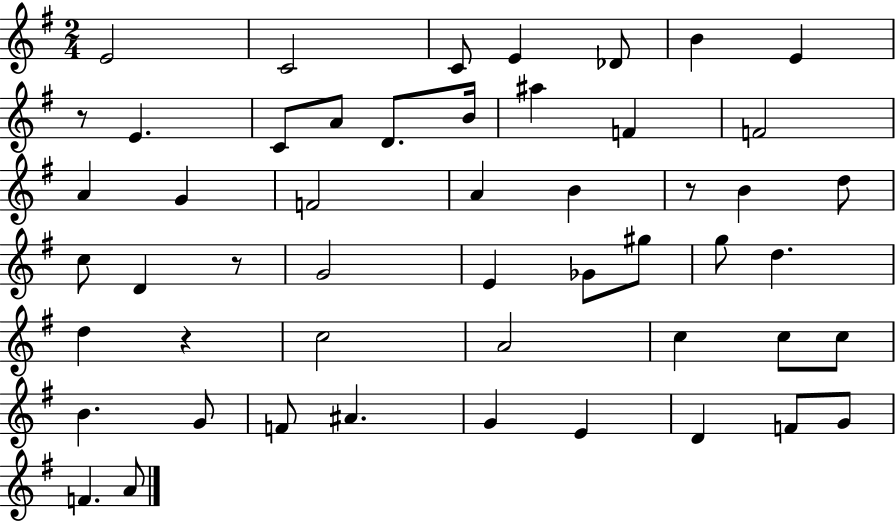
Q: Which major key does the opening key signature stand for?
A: G major